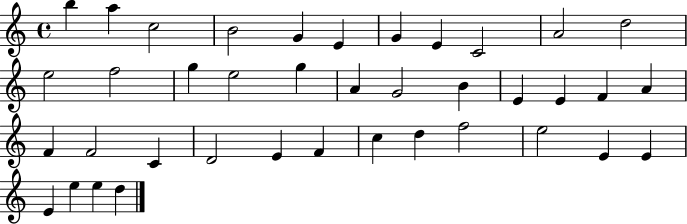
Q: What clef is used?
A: treble